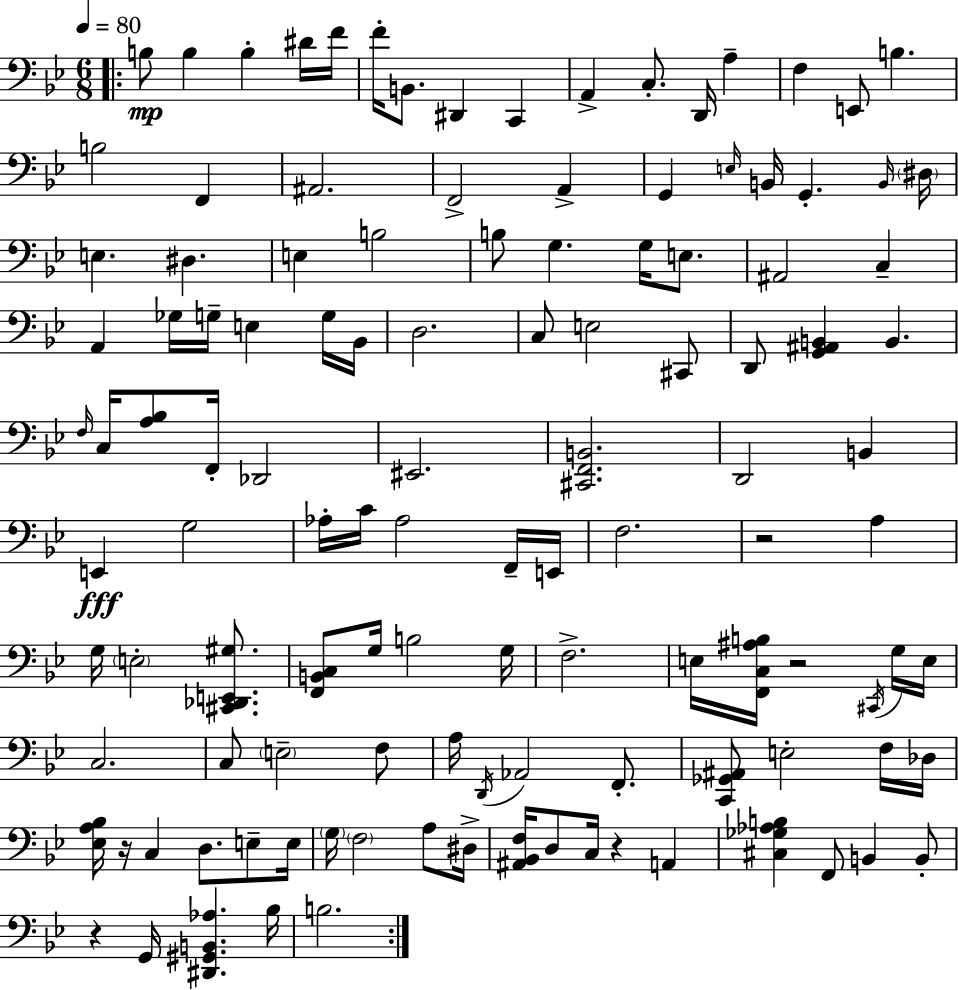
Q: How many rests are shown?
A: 5